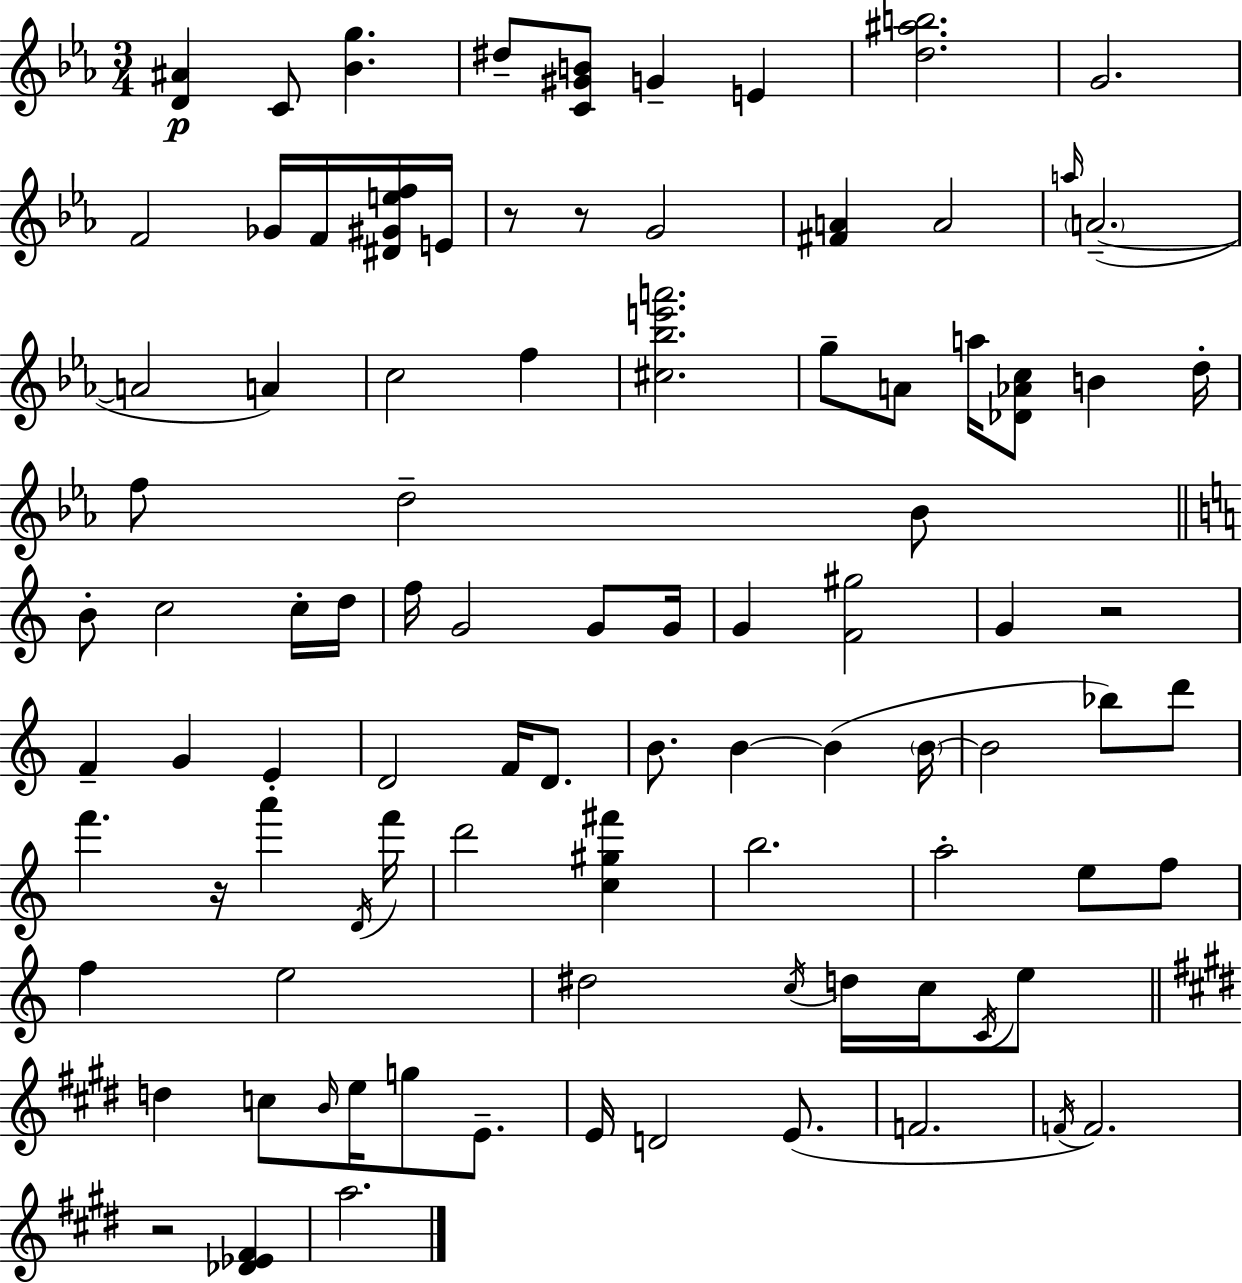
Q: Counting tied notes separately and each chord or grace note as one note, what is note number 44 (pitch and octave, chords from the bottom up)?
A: G4